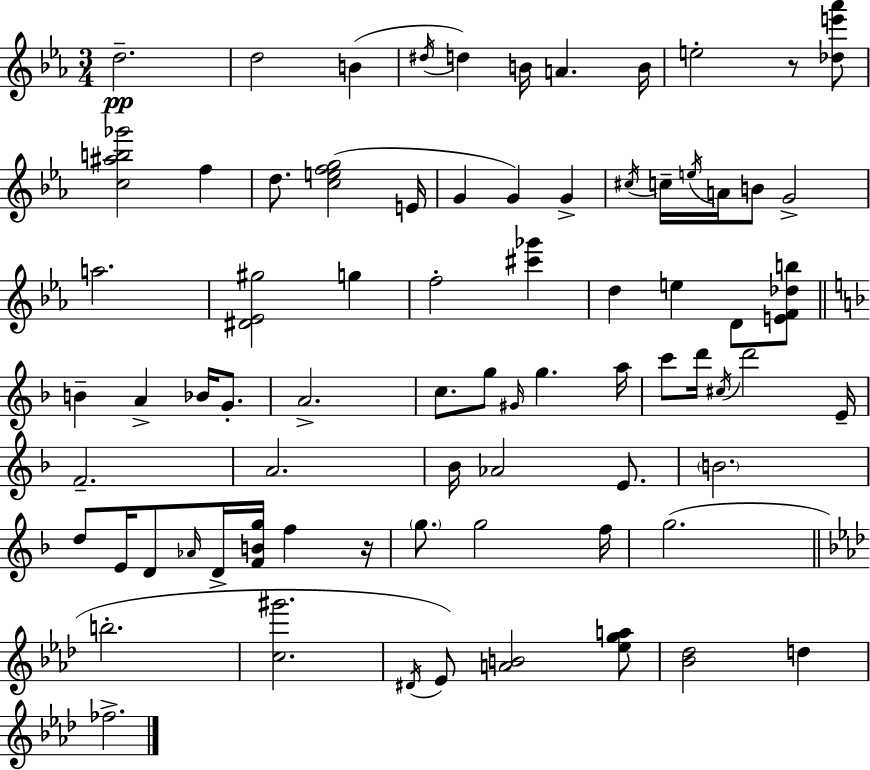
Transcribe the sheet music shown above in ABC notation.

X:1
T:
M:3/4
L:1/8
K:Cm
!pp!!tenuto!d6 | d4 (=B2 | {/^d/2} =d2) =B/2 =A3 =B/2 | .=e4 z [_d=e'a'] |
[c^a=b_g']4 f2 | d3/2 ([c=efg]4 =E/2 | G2 G2) !accent!G2 | {/^c/2} !tenuto!=c/2 {/=e/2} =A/2 =B !accent!G4 |
=a6 | [^DE^g]4 =g2 | .f4 [^c'_g']2 | d2 =e2 D [=EF_d=b] ||
K:F
!tenuto!=B2 !accent!A2 _B/2 .G3/2 | !accent!A6 | c3/2 g {^G/2} =g3 a/2 | c' d'/2 {/^c/2} d'4 !tenuto!E/2 |
!tenuto!F6 | A6 | B/2 _A4 E3/2 | =B6 |
d E/2 D {_A/2} !accent!D/2 [F=Bg]/2 f2 z/2 | g3/2 g4 f/2 | (g6 ||
K:Ab
.=b6 | [c^g']6 | {/^D/2} E) [=A=B]4 [eg=a] | [Bd]4 =d2 |
!accent!_f6 |]